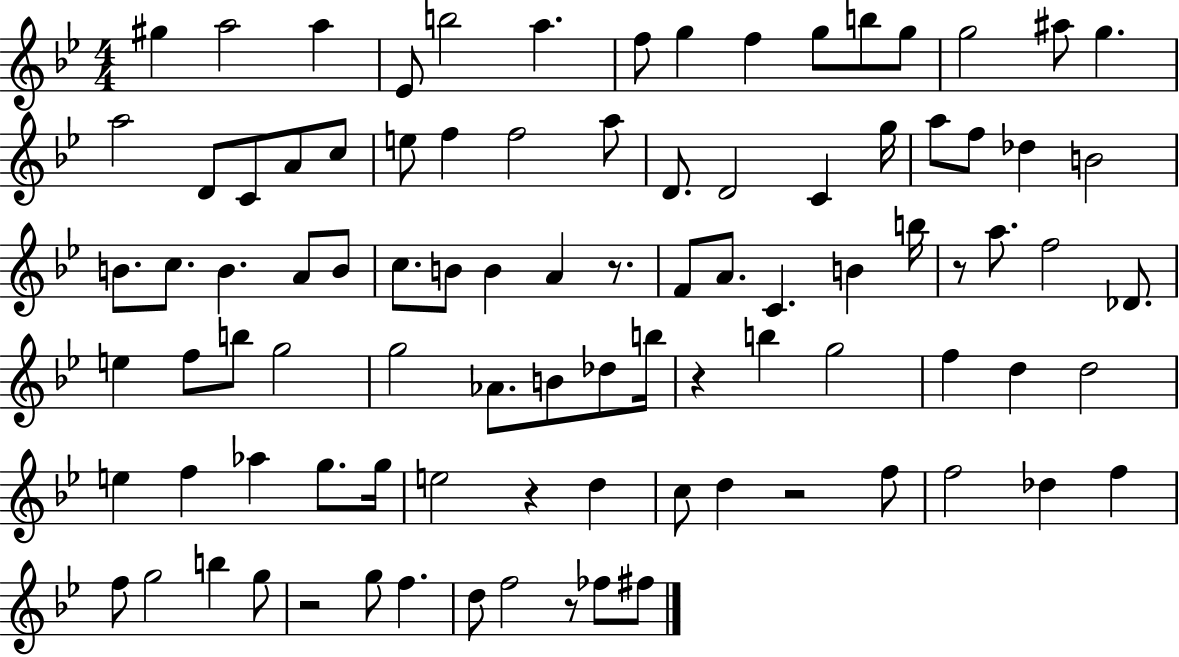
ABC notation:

X:1
T:
M:4/4
L:1/8
K:Bb
^g2 a4 a2 | E =b4 a3 | f g2 f2 g =b g | g4 ^a g3 |
a4 D C A c | =e f2 f4 a | D3/2 D4 C2 g/2 | a f _d2 =B4 |
=B3/2 c3/2 =B3 A =B | c3/2 =B =B2 A2 z3/2 | F A3/2 C3 =B2 =b/2 | z a3/2 f4 _D3/2 |
=e2 f =b g4 | g4 _A3/2 =B _d =b/2 | z2 =b2 g4 | f2 d2 d4 |
=e2 f2 _a2 g3/2 g/2 | =e4 z2 d2 | c d2 z4 f | f4 _d2 f2 |
f g4 =b2 g | z4 g f3 | d f4 z _f ^f |]